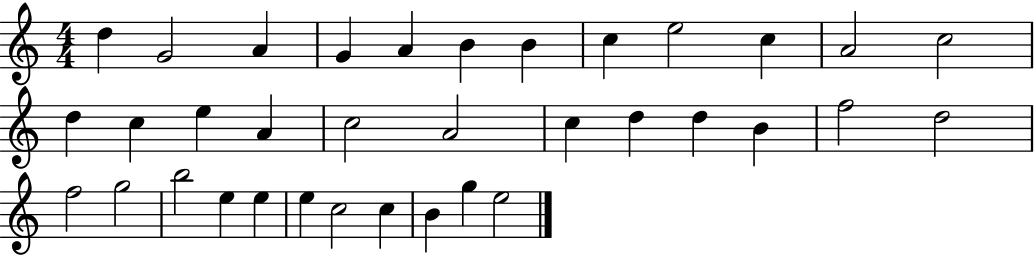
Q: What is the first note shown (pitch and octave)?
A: D5